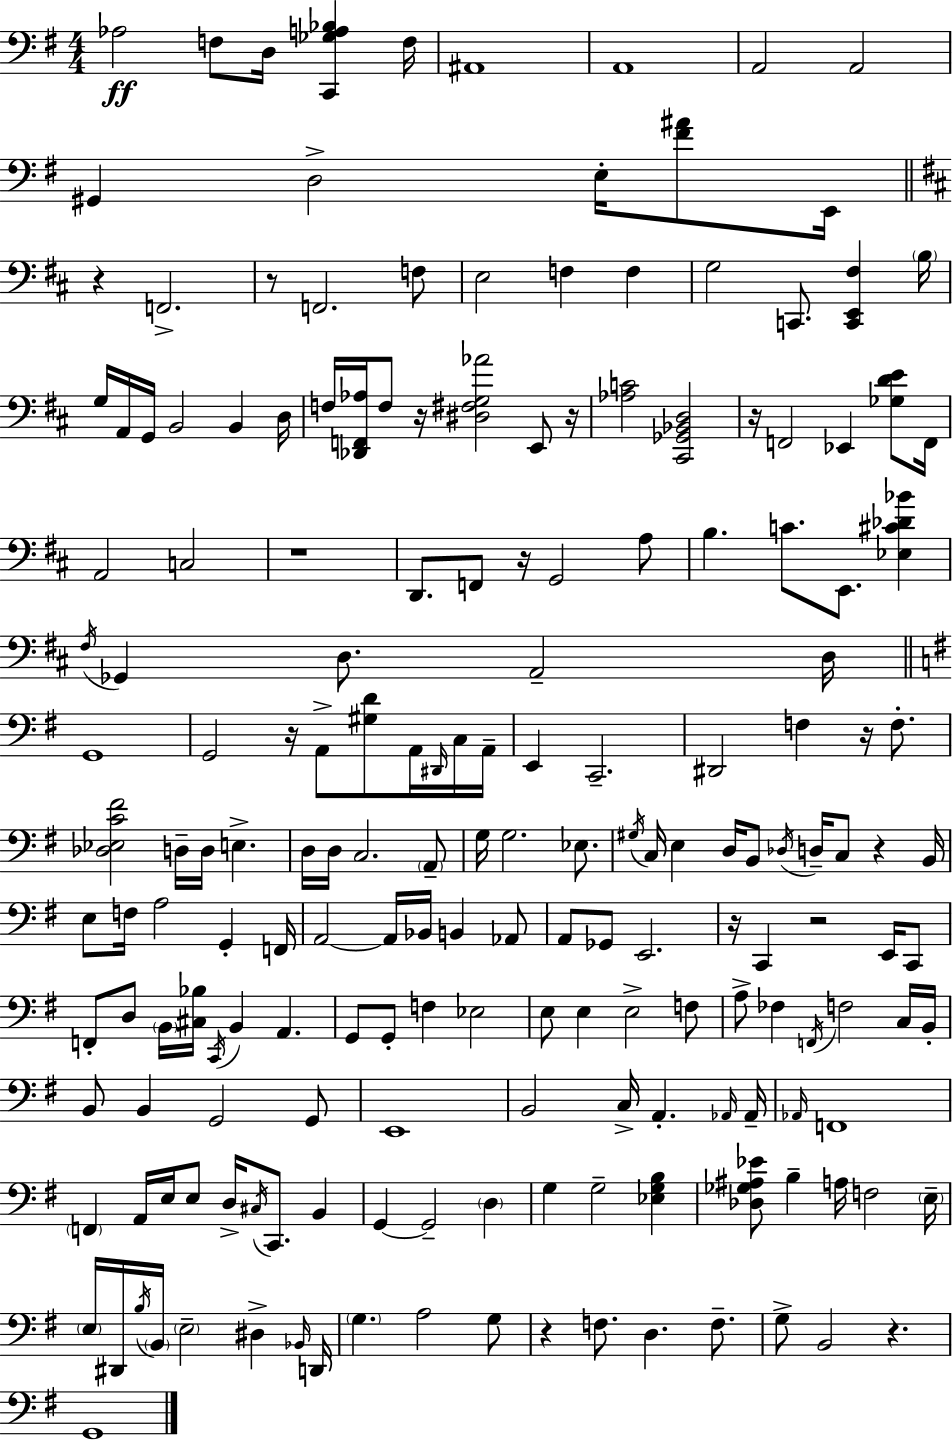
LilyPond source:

{
  \clef bass
  \numericTimeSignature
  \time 4/4
  \key g \major
  aes2\ff f8 d16 <c, ges a bes>4 f16 | ais,1 | a,1 | a,2 a,2 | \break gis,4 d2-> e16-. <fis' ais'>8 e,16 | \bar "||" \break \key d \major r4 f,2.-> | r8 f,2. f8 | e2 f4 f4 | g2 c,8. <c, e, fis>4 \parenthesize b16 | \break g16 a,16 g,16 b,2 b,4 d16 | f16 <des, f, aes>16 f8 r16 <dis fis g aes'>2 e,8 r16 | <aes c'>2 <cis, ges, bes, d>2 | r16 f,2 ees,4 <ges d' e'>8 f,16 | \break a,2 c2 | r1 | d,8. f,8 r16 g,2 a8 | b4. c'8. e,8. <ees cis' des' bes'>4 | \break \acciaccatura { fis16 } ges,4 d8. a,2-- d16 | \bar "||" \break \key g \major g,1 | g,2 r16 a,8-> <gis d'>8 a,16 \grace { dis,16 } c16 a,16-- | e,4 c,2.-- | dis,2 f4 r16 f8.-. | \break <des ees c' fis'>2 d16-- d16 e4.-> | d16 d16 c2. \parenthesize a,8-- | g16 g2. ees8. | \acciaccatura { gis16 } c16 e4 d16 b,8 \acciaccatura { des16 } d16-- c8 r4 b,16 | \break e8 f16 a2 g,4-. f,16 | a,2~ a,16 bes,16 b,4 aes,8 | a,8 ges,8 e,2. | r16 c,4 r2 e,16 c,8 | \break f,8-. d8 \parenthesize b,16 <cis bes>16 \acciaccatura { c,16 } b,4 a,4. | g,8 g,8-. f4 ees2 | e8 e4 e2-> f8 | a8-> fes4 \acciaccatura { f,16 } f2 c16 b,16-. | \break b,8 b,4 g,2 g,8 | e,1 | b,2 c16-> a,4.-. \grace { aes,16 } aes,16-- | \grace { aes,16 } f,1 | \break \parenthesize f,4 a,16 e16 e8 d16-> \acciaccatura { cis16 } c,8. b,4 | g,4~ g,2-- \parenthesize d4 | g4 g2-- <ees g b>4 | <des ges ais ees'>8 b4-- a16 f2 \parenthesize e16-- | \break \parenthesize e16 dis,16 \acciaccatura { b16 } \parenthesize b,16 \parenthesize e2-- dis4-> \grace { bes,16 } d,16 | \parenthesize g4. a2 g8 | r4 f8. d4. f8.-- | g8-> b,2 r4. | \break g,1 | \bar "|."
}